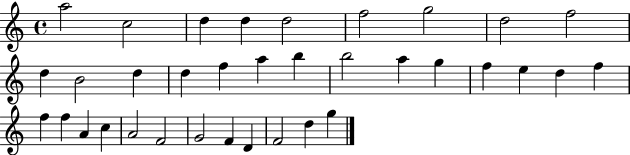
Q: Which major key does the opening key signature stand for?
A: C major